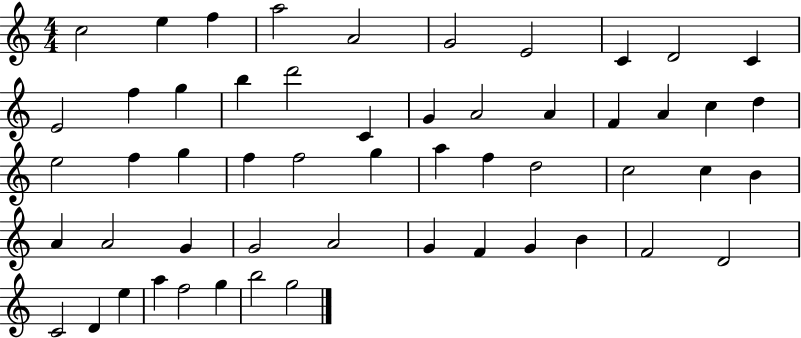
C5/h E5/q F5/q A5/h A4/h G4/h E4/h C4/q D4/h C4/q E4/h F5/q G5/q B5/q D6/h C4/q G4/q A4/h A4/q F4/q A4/q C5/q D5/q E5/h F5/q G5/q F5/q F5/h G5/q A5/q F5/q D5/h C5/h C5/q B4/q A4/q A4/h G4/q G4/h A4/h G4/q F4/q G4/q B4/q F4/h D4/h C4/h D4/q E5/q A5/q F5/h G5/q B5/h G5/h